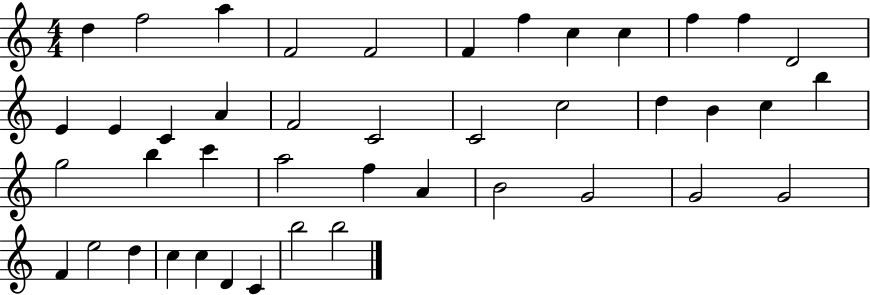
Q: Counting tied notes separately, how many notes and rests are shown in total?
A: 43